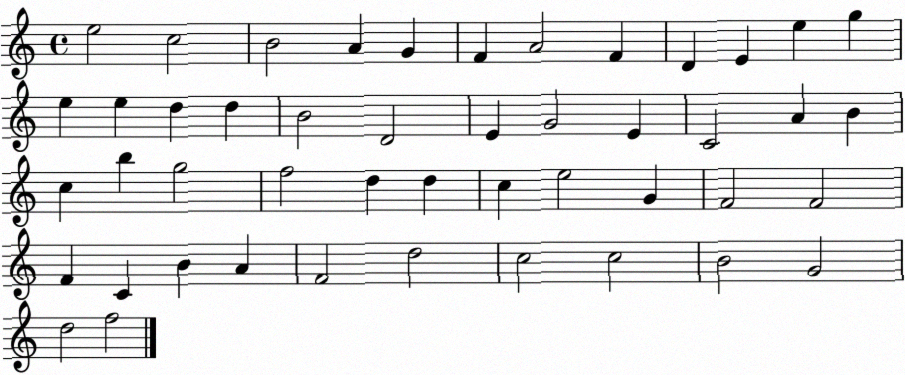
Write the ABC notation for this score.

X:1
T:
M:C
L:1/8
K:C
e4 c4 | B4 A2 G2 | F2 A4 F2 | D2 E2 e2 g2 |
e2 e2 d2 d2 | B4 D4 | E2 G4 E2 | C4 A2 B2 |
c2 b2 g4 | f4 d2 d2 | c2 e4 G2 | F4 F4 |
F2 C2 B2 A2 | F4 d4 | c4 c4 | B4 G4 |
d4 f4 |]